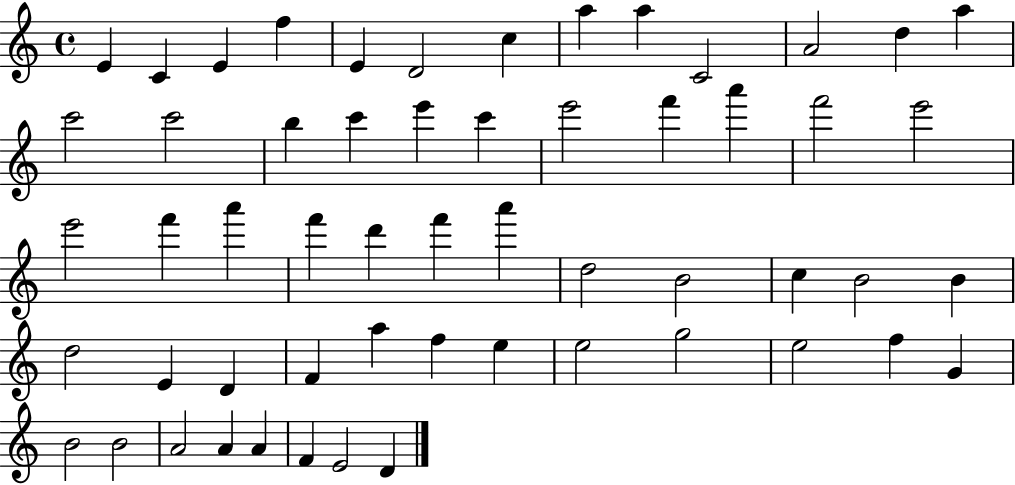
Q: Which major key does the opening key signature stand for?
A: C major